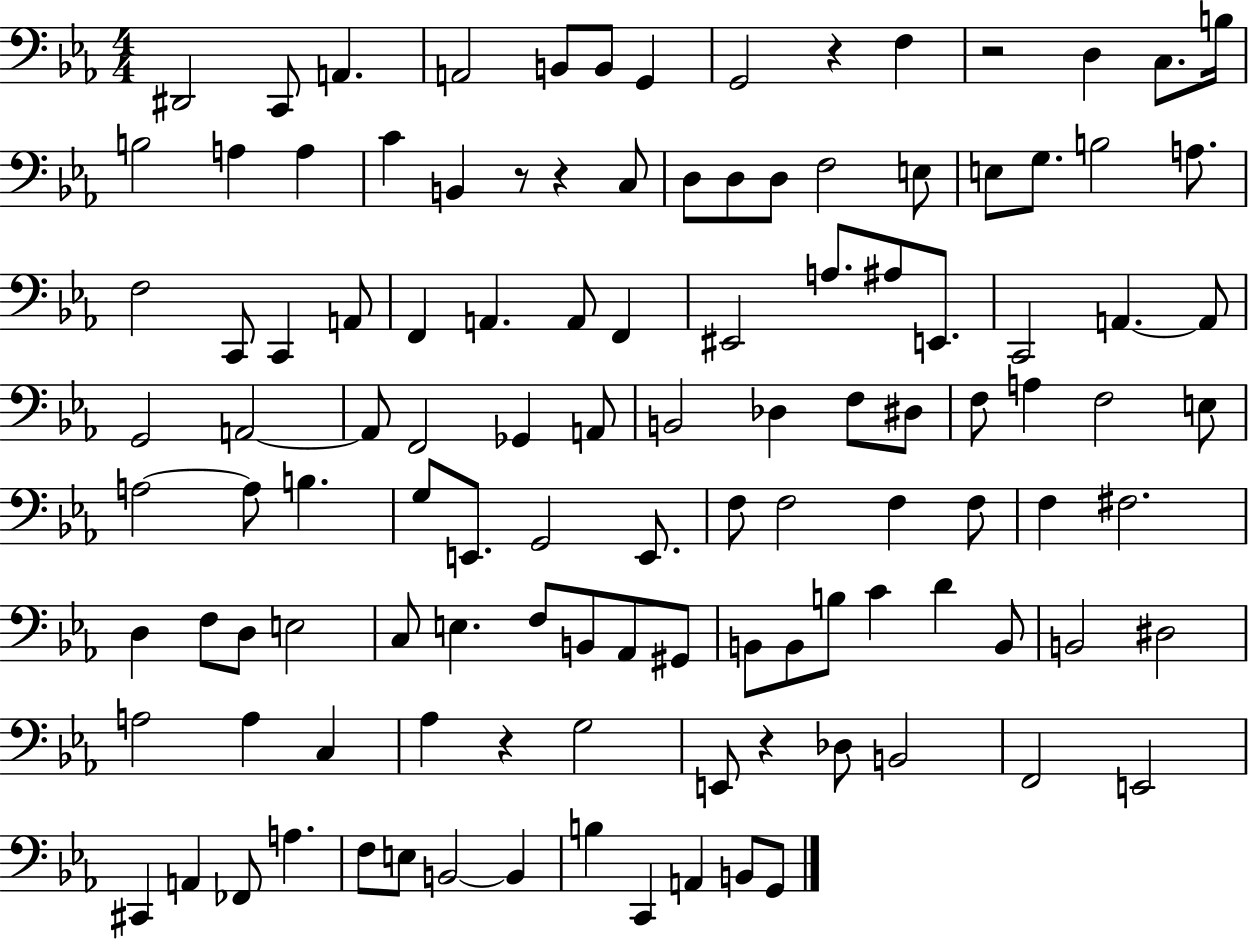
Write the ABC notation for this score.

X:1
T:
M:4/4
L:1/8
K:Eb clef=bass
^D,,4 C,, =A,,3 | =A,,4 =B,, =B,, G,,2 | G,,4 z2 F,2 | z4 D,2 C,3/2 =B,/2 |
=B,4 =A,2 =A,2 | C2 =B,,2 z z2 C, | D, D, D, F,4 =E, | =E, G,3/2 =B,4 =A,3/2 |
F,4 C,, C,,2 =A,, | F,,2 =A,,3 =A,, F,,2 | ^E,,4 =A,3/2 ^A, =E,,3/2 | C,,4 =A,,3- =A,, |
G,,4 =A,,4- | =A,, F,,4 _G,,2 =A,, | =B,,4 _D,2 F, ^D, | F, =A,2 F,4 =E, |
=A,4- =A, =B,3 | G, =E,,3/2 G,,4 =E,,3/2 | F, F,4 F,2 F, | F,2 ^F,6 |
D,2 F, D, =E,4 | C, =E,3 F, =B,, A,, ^G,, | =B,, =B,, =B, C2 D2 =B,, | =B,,4 ^D,4 |
=A,4 =A,2 C,2 | A,2 z2 G,4 | =E,, z2 _D, =B,,4 | F,,4 =E,,4 |
^C,,2 =A,,2 _F,, =A,3 | F, =E, =B,,4- =B,,2 | =B,2 C,,2 =A,,2 =B,, G,, |]